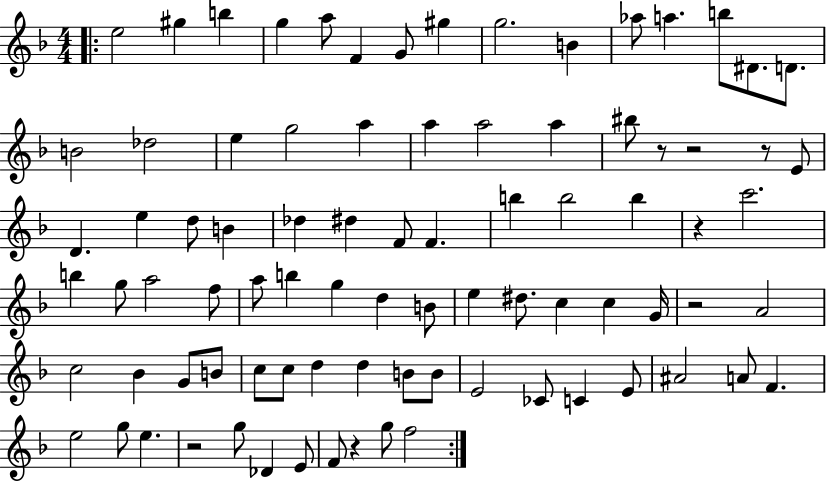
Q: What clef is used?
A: treble